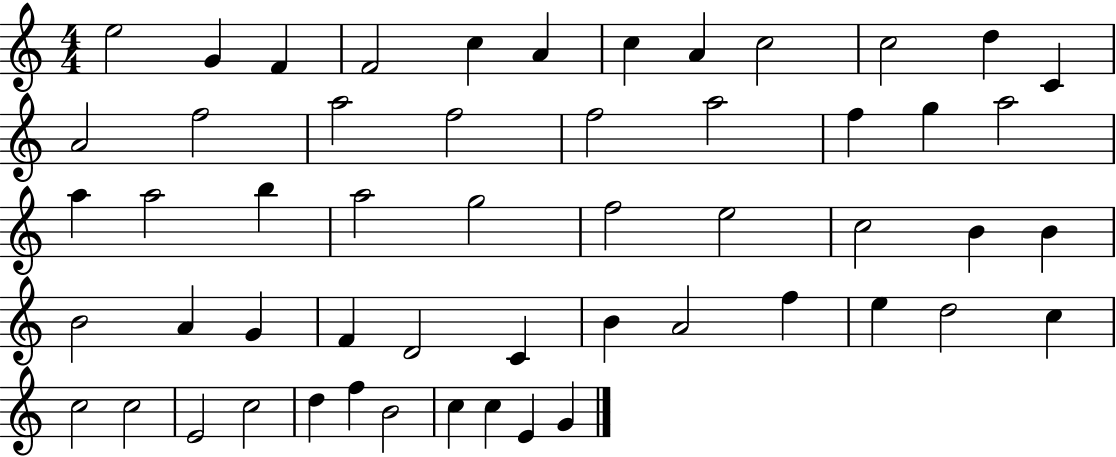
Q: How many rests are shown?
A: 0